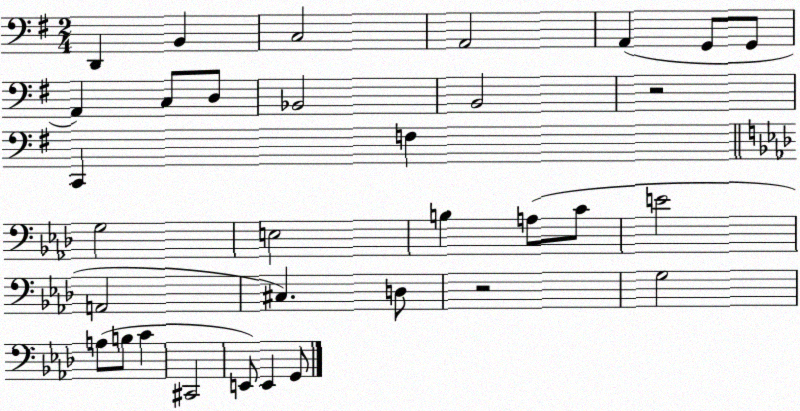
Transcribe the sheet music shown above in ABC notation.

X:1
T:
M:2/4
L:1/8
K:G clef=bass
D,,2 B,,2 | C,4 | A,,4 | (A,,2 G,, G,, |
A,,2) C, D, | _B,,4 | B,,4 | z4 |
C,,2 =F,2 ||
K:Ab clef=bass
G,4 | =E,4 | =B,2 (=A, C | =E4 |
=A,,4 | ^C,3) =D, | z4 | G,4 |
(=A, =B, C2 | ^C,,4 | =E,,) =E,,2 G,, |]